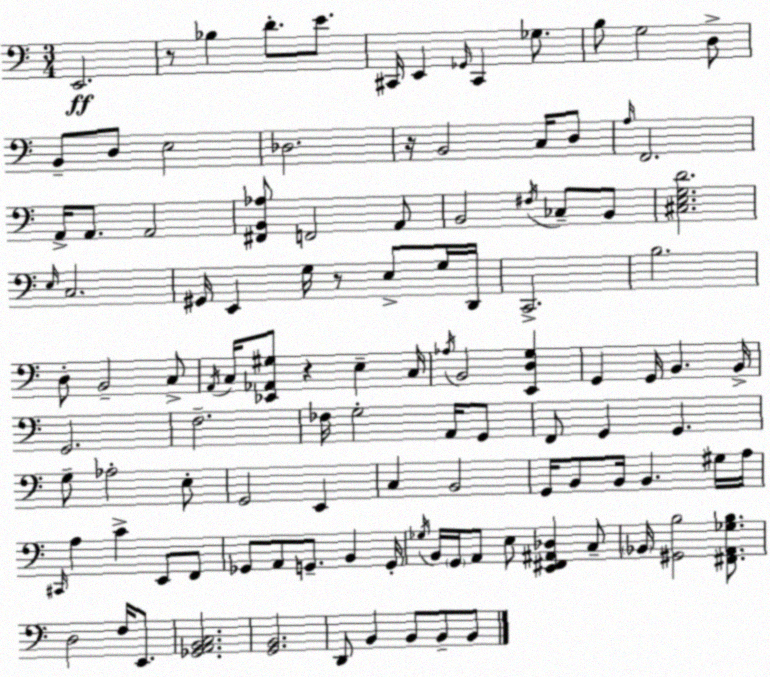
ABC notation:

X:1
T:
M:3/4
L:1/8
K:C clef=bass
!ff!E,,6 | z _B,2 .D3/2 E3/2 | ^C,,/2 E,,2 {_G,,/2} ^C,,2 _G,3/2 | B, G,4 !accent!D, |
!tenuto!B,, D, E,4 | _D,6 | z/2 B,,4 C,/2 D, | {A,/2} F,,6 |
!accent!A,,/2 A,,3/2 A,,4 | [^F,,B,,_A,] =F,,4 =A,, | B,,4 {/^F,/2} !tenuto!_C, B,, | [^C,E,G,D]6 |
{E,/2} C,6 | ^G,,/2 E,,2 =G,/2 z !accent!E, =G,/2 D,,/2 | !accent!C,,6 | B,6 |
.D, !tenuto!B,,4 !accent!C, | {/A,,/2} C,/2 [_E,,_A,,^G,] z2 !tenuto!=E,2 C,/2 | {/_A,/2} B,,4 [E,,D,G,]2 | G,,2 G,,/2 B,,3 !accent!B,,/2 |
G,,6 | !tenuto!F,6 | _F,/2 .G,4 A,,/2 G,, | F,, G,,2 G,,3 |
!tenuto!G, ._A,4 .E, | G,,4 E,,2 | C,2 B,,4 | G,,/2 B,, B,,/2 B,,3 ^G,/2 A,/2 |
{^C,,/2} A,2 !accent!=C2 E,, F,, | _G,, A,, !tenuto!=G,,3/2 B,,2 .=G,,/2 | {/_G,/2} B,,/2 =G,,/2 A,, E, [E,,^F,,^A,,_D,]2 !tenuto!C, | _B,,/2 [^G,,=B,]4 [^F,,A,,_G,=B,]3/2 |
D,4 F,/2 E,,3/2 | [_G,,A,,B,,C,]6 | [G,,B,,]6 | D,, B,,2 B,, !tenuto!B,, B,, |]